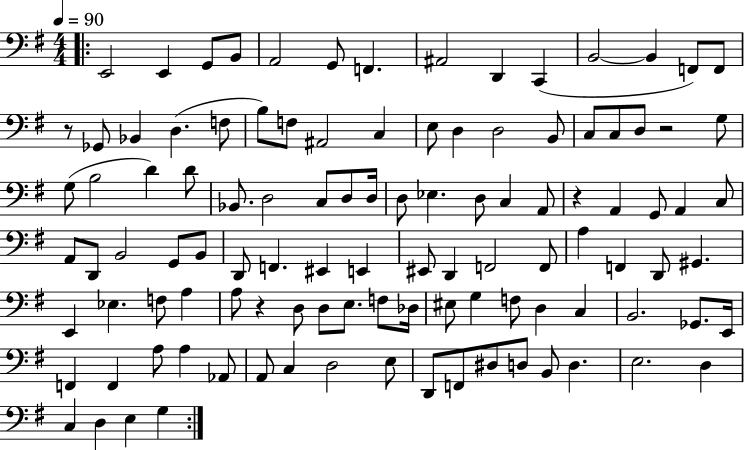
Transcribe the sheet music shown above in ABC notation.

X:1
T:
M:4/4
L:1/8
Q:1/4=90
K:G clef=bass
|: E,,4 E,,2 G,, B,, | A,,4 G,, =F,,3 | ^A,,4 D,,2 (C,,2 | B,,4- B,,2 =F,,) =F,, |
z _G,, _B,,2 (D,3 =F, | B,) =F, ^A,,4 C,2 | E, D,2 D,4 B,, | C, C, D, z4 G, |
(G, B,4 D2) D | _B,,3/2 D,4 C, D, D,/2 | D, _E,3 D, C,2 A,, | z2 A,,2 G,, A,,2 C, |
A,, D,, B,,4 G,, B,, | D,, =F,,3 ^E,,2 =E,,2 | ^E,, D,,2 =F,,4 =F,, | A,2 =F,,2 D,, ^G,,3 |
E,,2 _E,3 =F, A,2 | A, z2 D, D, E,3/2 =F, _D,/2 | ^E, G,2 =F, D,2 C,2 | B,,6 _G,,3/2 E,,/2 |
=F,,2 =F,,2 A, A,2 _A,, | A,, C,2 D,4 E, | D,, =F,, ^D, =D, B,, =D,3 | E,6 D,2 |
C,2 D,2 E,2 G,2 :|